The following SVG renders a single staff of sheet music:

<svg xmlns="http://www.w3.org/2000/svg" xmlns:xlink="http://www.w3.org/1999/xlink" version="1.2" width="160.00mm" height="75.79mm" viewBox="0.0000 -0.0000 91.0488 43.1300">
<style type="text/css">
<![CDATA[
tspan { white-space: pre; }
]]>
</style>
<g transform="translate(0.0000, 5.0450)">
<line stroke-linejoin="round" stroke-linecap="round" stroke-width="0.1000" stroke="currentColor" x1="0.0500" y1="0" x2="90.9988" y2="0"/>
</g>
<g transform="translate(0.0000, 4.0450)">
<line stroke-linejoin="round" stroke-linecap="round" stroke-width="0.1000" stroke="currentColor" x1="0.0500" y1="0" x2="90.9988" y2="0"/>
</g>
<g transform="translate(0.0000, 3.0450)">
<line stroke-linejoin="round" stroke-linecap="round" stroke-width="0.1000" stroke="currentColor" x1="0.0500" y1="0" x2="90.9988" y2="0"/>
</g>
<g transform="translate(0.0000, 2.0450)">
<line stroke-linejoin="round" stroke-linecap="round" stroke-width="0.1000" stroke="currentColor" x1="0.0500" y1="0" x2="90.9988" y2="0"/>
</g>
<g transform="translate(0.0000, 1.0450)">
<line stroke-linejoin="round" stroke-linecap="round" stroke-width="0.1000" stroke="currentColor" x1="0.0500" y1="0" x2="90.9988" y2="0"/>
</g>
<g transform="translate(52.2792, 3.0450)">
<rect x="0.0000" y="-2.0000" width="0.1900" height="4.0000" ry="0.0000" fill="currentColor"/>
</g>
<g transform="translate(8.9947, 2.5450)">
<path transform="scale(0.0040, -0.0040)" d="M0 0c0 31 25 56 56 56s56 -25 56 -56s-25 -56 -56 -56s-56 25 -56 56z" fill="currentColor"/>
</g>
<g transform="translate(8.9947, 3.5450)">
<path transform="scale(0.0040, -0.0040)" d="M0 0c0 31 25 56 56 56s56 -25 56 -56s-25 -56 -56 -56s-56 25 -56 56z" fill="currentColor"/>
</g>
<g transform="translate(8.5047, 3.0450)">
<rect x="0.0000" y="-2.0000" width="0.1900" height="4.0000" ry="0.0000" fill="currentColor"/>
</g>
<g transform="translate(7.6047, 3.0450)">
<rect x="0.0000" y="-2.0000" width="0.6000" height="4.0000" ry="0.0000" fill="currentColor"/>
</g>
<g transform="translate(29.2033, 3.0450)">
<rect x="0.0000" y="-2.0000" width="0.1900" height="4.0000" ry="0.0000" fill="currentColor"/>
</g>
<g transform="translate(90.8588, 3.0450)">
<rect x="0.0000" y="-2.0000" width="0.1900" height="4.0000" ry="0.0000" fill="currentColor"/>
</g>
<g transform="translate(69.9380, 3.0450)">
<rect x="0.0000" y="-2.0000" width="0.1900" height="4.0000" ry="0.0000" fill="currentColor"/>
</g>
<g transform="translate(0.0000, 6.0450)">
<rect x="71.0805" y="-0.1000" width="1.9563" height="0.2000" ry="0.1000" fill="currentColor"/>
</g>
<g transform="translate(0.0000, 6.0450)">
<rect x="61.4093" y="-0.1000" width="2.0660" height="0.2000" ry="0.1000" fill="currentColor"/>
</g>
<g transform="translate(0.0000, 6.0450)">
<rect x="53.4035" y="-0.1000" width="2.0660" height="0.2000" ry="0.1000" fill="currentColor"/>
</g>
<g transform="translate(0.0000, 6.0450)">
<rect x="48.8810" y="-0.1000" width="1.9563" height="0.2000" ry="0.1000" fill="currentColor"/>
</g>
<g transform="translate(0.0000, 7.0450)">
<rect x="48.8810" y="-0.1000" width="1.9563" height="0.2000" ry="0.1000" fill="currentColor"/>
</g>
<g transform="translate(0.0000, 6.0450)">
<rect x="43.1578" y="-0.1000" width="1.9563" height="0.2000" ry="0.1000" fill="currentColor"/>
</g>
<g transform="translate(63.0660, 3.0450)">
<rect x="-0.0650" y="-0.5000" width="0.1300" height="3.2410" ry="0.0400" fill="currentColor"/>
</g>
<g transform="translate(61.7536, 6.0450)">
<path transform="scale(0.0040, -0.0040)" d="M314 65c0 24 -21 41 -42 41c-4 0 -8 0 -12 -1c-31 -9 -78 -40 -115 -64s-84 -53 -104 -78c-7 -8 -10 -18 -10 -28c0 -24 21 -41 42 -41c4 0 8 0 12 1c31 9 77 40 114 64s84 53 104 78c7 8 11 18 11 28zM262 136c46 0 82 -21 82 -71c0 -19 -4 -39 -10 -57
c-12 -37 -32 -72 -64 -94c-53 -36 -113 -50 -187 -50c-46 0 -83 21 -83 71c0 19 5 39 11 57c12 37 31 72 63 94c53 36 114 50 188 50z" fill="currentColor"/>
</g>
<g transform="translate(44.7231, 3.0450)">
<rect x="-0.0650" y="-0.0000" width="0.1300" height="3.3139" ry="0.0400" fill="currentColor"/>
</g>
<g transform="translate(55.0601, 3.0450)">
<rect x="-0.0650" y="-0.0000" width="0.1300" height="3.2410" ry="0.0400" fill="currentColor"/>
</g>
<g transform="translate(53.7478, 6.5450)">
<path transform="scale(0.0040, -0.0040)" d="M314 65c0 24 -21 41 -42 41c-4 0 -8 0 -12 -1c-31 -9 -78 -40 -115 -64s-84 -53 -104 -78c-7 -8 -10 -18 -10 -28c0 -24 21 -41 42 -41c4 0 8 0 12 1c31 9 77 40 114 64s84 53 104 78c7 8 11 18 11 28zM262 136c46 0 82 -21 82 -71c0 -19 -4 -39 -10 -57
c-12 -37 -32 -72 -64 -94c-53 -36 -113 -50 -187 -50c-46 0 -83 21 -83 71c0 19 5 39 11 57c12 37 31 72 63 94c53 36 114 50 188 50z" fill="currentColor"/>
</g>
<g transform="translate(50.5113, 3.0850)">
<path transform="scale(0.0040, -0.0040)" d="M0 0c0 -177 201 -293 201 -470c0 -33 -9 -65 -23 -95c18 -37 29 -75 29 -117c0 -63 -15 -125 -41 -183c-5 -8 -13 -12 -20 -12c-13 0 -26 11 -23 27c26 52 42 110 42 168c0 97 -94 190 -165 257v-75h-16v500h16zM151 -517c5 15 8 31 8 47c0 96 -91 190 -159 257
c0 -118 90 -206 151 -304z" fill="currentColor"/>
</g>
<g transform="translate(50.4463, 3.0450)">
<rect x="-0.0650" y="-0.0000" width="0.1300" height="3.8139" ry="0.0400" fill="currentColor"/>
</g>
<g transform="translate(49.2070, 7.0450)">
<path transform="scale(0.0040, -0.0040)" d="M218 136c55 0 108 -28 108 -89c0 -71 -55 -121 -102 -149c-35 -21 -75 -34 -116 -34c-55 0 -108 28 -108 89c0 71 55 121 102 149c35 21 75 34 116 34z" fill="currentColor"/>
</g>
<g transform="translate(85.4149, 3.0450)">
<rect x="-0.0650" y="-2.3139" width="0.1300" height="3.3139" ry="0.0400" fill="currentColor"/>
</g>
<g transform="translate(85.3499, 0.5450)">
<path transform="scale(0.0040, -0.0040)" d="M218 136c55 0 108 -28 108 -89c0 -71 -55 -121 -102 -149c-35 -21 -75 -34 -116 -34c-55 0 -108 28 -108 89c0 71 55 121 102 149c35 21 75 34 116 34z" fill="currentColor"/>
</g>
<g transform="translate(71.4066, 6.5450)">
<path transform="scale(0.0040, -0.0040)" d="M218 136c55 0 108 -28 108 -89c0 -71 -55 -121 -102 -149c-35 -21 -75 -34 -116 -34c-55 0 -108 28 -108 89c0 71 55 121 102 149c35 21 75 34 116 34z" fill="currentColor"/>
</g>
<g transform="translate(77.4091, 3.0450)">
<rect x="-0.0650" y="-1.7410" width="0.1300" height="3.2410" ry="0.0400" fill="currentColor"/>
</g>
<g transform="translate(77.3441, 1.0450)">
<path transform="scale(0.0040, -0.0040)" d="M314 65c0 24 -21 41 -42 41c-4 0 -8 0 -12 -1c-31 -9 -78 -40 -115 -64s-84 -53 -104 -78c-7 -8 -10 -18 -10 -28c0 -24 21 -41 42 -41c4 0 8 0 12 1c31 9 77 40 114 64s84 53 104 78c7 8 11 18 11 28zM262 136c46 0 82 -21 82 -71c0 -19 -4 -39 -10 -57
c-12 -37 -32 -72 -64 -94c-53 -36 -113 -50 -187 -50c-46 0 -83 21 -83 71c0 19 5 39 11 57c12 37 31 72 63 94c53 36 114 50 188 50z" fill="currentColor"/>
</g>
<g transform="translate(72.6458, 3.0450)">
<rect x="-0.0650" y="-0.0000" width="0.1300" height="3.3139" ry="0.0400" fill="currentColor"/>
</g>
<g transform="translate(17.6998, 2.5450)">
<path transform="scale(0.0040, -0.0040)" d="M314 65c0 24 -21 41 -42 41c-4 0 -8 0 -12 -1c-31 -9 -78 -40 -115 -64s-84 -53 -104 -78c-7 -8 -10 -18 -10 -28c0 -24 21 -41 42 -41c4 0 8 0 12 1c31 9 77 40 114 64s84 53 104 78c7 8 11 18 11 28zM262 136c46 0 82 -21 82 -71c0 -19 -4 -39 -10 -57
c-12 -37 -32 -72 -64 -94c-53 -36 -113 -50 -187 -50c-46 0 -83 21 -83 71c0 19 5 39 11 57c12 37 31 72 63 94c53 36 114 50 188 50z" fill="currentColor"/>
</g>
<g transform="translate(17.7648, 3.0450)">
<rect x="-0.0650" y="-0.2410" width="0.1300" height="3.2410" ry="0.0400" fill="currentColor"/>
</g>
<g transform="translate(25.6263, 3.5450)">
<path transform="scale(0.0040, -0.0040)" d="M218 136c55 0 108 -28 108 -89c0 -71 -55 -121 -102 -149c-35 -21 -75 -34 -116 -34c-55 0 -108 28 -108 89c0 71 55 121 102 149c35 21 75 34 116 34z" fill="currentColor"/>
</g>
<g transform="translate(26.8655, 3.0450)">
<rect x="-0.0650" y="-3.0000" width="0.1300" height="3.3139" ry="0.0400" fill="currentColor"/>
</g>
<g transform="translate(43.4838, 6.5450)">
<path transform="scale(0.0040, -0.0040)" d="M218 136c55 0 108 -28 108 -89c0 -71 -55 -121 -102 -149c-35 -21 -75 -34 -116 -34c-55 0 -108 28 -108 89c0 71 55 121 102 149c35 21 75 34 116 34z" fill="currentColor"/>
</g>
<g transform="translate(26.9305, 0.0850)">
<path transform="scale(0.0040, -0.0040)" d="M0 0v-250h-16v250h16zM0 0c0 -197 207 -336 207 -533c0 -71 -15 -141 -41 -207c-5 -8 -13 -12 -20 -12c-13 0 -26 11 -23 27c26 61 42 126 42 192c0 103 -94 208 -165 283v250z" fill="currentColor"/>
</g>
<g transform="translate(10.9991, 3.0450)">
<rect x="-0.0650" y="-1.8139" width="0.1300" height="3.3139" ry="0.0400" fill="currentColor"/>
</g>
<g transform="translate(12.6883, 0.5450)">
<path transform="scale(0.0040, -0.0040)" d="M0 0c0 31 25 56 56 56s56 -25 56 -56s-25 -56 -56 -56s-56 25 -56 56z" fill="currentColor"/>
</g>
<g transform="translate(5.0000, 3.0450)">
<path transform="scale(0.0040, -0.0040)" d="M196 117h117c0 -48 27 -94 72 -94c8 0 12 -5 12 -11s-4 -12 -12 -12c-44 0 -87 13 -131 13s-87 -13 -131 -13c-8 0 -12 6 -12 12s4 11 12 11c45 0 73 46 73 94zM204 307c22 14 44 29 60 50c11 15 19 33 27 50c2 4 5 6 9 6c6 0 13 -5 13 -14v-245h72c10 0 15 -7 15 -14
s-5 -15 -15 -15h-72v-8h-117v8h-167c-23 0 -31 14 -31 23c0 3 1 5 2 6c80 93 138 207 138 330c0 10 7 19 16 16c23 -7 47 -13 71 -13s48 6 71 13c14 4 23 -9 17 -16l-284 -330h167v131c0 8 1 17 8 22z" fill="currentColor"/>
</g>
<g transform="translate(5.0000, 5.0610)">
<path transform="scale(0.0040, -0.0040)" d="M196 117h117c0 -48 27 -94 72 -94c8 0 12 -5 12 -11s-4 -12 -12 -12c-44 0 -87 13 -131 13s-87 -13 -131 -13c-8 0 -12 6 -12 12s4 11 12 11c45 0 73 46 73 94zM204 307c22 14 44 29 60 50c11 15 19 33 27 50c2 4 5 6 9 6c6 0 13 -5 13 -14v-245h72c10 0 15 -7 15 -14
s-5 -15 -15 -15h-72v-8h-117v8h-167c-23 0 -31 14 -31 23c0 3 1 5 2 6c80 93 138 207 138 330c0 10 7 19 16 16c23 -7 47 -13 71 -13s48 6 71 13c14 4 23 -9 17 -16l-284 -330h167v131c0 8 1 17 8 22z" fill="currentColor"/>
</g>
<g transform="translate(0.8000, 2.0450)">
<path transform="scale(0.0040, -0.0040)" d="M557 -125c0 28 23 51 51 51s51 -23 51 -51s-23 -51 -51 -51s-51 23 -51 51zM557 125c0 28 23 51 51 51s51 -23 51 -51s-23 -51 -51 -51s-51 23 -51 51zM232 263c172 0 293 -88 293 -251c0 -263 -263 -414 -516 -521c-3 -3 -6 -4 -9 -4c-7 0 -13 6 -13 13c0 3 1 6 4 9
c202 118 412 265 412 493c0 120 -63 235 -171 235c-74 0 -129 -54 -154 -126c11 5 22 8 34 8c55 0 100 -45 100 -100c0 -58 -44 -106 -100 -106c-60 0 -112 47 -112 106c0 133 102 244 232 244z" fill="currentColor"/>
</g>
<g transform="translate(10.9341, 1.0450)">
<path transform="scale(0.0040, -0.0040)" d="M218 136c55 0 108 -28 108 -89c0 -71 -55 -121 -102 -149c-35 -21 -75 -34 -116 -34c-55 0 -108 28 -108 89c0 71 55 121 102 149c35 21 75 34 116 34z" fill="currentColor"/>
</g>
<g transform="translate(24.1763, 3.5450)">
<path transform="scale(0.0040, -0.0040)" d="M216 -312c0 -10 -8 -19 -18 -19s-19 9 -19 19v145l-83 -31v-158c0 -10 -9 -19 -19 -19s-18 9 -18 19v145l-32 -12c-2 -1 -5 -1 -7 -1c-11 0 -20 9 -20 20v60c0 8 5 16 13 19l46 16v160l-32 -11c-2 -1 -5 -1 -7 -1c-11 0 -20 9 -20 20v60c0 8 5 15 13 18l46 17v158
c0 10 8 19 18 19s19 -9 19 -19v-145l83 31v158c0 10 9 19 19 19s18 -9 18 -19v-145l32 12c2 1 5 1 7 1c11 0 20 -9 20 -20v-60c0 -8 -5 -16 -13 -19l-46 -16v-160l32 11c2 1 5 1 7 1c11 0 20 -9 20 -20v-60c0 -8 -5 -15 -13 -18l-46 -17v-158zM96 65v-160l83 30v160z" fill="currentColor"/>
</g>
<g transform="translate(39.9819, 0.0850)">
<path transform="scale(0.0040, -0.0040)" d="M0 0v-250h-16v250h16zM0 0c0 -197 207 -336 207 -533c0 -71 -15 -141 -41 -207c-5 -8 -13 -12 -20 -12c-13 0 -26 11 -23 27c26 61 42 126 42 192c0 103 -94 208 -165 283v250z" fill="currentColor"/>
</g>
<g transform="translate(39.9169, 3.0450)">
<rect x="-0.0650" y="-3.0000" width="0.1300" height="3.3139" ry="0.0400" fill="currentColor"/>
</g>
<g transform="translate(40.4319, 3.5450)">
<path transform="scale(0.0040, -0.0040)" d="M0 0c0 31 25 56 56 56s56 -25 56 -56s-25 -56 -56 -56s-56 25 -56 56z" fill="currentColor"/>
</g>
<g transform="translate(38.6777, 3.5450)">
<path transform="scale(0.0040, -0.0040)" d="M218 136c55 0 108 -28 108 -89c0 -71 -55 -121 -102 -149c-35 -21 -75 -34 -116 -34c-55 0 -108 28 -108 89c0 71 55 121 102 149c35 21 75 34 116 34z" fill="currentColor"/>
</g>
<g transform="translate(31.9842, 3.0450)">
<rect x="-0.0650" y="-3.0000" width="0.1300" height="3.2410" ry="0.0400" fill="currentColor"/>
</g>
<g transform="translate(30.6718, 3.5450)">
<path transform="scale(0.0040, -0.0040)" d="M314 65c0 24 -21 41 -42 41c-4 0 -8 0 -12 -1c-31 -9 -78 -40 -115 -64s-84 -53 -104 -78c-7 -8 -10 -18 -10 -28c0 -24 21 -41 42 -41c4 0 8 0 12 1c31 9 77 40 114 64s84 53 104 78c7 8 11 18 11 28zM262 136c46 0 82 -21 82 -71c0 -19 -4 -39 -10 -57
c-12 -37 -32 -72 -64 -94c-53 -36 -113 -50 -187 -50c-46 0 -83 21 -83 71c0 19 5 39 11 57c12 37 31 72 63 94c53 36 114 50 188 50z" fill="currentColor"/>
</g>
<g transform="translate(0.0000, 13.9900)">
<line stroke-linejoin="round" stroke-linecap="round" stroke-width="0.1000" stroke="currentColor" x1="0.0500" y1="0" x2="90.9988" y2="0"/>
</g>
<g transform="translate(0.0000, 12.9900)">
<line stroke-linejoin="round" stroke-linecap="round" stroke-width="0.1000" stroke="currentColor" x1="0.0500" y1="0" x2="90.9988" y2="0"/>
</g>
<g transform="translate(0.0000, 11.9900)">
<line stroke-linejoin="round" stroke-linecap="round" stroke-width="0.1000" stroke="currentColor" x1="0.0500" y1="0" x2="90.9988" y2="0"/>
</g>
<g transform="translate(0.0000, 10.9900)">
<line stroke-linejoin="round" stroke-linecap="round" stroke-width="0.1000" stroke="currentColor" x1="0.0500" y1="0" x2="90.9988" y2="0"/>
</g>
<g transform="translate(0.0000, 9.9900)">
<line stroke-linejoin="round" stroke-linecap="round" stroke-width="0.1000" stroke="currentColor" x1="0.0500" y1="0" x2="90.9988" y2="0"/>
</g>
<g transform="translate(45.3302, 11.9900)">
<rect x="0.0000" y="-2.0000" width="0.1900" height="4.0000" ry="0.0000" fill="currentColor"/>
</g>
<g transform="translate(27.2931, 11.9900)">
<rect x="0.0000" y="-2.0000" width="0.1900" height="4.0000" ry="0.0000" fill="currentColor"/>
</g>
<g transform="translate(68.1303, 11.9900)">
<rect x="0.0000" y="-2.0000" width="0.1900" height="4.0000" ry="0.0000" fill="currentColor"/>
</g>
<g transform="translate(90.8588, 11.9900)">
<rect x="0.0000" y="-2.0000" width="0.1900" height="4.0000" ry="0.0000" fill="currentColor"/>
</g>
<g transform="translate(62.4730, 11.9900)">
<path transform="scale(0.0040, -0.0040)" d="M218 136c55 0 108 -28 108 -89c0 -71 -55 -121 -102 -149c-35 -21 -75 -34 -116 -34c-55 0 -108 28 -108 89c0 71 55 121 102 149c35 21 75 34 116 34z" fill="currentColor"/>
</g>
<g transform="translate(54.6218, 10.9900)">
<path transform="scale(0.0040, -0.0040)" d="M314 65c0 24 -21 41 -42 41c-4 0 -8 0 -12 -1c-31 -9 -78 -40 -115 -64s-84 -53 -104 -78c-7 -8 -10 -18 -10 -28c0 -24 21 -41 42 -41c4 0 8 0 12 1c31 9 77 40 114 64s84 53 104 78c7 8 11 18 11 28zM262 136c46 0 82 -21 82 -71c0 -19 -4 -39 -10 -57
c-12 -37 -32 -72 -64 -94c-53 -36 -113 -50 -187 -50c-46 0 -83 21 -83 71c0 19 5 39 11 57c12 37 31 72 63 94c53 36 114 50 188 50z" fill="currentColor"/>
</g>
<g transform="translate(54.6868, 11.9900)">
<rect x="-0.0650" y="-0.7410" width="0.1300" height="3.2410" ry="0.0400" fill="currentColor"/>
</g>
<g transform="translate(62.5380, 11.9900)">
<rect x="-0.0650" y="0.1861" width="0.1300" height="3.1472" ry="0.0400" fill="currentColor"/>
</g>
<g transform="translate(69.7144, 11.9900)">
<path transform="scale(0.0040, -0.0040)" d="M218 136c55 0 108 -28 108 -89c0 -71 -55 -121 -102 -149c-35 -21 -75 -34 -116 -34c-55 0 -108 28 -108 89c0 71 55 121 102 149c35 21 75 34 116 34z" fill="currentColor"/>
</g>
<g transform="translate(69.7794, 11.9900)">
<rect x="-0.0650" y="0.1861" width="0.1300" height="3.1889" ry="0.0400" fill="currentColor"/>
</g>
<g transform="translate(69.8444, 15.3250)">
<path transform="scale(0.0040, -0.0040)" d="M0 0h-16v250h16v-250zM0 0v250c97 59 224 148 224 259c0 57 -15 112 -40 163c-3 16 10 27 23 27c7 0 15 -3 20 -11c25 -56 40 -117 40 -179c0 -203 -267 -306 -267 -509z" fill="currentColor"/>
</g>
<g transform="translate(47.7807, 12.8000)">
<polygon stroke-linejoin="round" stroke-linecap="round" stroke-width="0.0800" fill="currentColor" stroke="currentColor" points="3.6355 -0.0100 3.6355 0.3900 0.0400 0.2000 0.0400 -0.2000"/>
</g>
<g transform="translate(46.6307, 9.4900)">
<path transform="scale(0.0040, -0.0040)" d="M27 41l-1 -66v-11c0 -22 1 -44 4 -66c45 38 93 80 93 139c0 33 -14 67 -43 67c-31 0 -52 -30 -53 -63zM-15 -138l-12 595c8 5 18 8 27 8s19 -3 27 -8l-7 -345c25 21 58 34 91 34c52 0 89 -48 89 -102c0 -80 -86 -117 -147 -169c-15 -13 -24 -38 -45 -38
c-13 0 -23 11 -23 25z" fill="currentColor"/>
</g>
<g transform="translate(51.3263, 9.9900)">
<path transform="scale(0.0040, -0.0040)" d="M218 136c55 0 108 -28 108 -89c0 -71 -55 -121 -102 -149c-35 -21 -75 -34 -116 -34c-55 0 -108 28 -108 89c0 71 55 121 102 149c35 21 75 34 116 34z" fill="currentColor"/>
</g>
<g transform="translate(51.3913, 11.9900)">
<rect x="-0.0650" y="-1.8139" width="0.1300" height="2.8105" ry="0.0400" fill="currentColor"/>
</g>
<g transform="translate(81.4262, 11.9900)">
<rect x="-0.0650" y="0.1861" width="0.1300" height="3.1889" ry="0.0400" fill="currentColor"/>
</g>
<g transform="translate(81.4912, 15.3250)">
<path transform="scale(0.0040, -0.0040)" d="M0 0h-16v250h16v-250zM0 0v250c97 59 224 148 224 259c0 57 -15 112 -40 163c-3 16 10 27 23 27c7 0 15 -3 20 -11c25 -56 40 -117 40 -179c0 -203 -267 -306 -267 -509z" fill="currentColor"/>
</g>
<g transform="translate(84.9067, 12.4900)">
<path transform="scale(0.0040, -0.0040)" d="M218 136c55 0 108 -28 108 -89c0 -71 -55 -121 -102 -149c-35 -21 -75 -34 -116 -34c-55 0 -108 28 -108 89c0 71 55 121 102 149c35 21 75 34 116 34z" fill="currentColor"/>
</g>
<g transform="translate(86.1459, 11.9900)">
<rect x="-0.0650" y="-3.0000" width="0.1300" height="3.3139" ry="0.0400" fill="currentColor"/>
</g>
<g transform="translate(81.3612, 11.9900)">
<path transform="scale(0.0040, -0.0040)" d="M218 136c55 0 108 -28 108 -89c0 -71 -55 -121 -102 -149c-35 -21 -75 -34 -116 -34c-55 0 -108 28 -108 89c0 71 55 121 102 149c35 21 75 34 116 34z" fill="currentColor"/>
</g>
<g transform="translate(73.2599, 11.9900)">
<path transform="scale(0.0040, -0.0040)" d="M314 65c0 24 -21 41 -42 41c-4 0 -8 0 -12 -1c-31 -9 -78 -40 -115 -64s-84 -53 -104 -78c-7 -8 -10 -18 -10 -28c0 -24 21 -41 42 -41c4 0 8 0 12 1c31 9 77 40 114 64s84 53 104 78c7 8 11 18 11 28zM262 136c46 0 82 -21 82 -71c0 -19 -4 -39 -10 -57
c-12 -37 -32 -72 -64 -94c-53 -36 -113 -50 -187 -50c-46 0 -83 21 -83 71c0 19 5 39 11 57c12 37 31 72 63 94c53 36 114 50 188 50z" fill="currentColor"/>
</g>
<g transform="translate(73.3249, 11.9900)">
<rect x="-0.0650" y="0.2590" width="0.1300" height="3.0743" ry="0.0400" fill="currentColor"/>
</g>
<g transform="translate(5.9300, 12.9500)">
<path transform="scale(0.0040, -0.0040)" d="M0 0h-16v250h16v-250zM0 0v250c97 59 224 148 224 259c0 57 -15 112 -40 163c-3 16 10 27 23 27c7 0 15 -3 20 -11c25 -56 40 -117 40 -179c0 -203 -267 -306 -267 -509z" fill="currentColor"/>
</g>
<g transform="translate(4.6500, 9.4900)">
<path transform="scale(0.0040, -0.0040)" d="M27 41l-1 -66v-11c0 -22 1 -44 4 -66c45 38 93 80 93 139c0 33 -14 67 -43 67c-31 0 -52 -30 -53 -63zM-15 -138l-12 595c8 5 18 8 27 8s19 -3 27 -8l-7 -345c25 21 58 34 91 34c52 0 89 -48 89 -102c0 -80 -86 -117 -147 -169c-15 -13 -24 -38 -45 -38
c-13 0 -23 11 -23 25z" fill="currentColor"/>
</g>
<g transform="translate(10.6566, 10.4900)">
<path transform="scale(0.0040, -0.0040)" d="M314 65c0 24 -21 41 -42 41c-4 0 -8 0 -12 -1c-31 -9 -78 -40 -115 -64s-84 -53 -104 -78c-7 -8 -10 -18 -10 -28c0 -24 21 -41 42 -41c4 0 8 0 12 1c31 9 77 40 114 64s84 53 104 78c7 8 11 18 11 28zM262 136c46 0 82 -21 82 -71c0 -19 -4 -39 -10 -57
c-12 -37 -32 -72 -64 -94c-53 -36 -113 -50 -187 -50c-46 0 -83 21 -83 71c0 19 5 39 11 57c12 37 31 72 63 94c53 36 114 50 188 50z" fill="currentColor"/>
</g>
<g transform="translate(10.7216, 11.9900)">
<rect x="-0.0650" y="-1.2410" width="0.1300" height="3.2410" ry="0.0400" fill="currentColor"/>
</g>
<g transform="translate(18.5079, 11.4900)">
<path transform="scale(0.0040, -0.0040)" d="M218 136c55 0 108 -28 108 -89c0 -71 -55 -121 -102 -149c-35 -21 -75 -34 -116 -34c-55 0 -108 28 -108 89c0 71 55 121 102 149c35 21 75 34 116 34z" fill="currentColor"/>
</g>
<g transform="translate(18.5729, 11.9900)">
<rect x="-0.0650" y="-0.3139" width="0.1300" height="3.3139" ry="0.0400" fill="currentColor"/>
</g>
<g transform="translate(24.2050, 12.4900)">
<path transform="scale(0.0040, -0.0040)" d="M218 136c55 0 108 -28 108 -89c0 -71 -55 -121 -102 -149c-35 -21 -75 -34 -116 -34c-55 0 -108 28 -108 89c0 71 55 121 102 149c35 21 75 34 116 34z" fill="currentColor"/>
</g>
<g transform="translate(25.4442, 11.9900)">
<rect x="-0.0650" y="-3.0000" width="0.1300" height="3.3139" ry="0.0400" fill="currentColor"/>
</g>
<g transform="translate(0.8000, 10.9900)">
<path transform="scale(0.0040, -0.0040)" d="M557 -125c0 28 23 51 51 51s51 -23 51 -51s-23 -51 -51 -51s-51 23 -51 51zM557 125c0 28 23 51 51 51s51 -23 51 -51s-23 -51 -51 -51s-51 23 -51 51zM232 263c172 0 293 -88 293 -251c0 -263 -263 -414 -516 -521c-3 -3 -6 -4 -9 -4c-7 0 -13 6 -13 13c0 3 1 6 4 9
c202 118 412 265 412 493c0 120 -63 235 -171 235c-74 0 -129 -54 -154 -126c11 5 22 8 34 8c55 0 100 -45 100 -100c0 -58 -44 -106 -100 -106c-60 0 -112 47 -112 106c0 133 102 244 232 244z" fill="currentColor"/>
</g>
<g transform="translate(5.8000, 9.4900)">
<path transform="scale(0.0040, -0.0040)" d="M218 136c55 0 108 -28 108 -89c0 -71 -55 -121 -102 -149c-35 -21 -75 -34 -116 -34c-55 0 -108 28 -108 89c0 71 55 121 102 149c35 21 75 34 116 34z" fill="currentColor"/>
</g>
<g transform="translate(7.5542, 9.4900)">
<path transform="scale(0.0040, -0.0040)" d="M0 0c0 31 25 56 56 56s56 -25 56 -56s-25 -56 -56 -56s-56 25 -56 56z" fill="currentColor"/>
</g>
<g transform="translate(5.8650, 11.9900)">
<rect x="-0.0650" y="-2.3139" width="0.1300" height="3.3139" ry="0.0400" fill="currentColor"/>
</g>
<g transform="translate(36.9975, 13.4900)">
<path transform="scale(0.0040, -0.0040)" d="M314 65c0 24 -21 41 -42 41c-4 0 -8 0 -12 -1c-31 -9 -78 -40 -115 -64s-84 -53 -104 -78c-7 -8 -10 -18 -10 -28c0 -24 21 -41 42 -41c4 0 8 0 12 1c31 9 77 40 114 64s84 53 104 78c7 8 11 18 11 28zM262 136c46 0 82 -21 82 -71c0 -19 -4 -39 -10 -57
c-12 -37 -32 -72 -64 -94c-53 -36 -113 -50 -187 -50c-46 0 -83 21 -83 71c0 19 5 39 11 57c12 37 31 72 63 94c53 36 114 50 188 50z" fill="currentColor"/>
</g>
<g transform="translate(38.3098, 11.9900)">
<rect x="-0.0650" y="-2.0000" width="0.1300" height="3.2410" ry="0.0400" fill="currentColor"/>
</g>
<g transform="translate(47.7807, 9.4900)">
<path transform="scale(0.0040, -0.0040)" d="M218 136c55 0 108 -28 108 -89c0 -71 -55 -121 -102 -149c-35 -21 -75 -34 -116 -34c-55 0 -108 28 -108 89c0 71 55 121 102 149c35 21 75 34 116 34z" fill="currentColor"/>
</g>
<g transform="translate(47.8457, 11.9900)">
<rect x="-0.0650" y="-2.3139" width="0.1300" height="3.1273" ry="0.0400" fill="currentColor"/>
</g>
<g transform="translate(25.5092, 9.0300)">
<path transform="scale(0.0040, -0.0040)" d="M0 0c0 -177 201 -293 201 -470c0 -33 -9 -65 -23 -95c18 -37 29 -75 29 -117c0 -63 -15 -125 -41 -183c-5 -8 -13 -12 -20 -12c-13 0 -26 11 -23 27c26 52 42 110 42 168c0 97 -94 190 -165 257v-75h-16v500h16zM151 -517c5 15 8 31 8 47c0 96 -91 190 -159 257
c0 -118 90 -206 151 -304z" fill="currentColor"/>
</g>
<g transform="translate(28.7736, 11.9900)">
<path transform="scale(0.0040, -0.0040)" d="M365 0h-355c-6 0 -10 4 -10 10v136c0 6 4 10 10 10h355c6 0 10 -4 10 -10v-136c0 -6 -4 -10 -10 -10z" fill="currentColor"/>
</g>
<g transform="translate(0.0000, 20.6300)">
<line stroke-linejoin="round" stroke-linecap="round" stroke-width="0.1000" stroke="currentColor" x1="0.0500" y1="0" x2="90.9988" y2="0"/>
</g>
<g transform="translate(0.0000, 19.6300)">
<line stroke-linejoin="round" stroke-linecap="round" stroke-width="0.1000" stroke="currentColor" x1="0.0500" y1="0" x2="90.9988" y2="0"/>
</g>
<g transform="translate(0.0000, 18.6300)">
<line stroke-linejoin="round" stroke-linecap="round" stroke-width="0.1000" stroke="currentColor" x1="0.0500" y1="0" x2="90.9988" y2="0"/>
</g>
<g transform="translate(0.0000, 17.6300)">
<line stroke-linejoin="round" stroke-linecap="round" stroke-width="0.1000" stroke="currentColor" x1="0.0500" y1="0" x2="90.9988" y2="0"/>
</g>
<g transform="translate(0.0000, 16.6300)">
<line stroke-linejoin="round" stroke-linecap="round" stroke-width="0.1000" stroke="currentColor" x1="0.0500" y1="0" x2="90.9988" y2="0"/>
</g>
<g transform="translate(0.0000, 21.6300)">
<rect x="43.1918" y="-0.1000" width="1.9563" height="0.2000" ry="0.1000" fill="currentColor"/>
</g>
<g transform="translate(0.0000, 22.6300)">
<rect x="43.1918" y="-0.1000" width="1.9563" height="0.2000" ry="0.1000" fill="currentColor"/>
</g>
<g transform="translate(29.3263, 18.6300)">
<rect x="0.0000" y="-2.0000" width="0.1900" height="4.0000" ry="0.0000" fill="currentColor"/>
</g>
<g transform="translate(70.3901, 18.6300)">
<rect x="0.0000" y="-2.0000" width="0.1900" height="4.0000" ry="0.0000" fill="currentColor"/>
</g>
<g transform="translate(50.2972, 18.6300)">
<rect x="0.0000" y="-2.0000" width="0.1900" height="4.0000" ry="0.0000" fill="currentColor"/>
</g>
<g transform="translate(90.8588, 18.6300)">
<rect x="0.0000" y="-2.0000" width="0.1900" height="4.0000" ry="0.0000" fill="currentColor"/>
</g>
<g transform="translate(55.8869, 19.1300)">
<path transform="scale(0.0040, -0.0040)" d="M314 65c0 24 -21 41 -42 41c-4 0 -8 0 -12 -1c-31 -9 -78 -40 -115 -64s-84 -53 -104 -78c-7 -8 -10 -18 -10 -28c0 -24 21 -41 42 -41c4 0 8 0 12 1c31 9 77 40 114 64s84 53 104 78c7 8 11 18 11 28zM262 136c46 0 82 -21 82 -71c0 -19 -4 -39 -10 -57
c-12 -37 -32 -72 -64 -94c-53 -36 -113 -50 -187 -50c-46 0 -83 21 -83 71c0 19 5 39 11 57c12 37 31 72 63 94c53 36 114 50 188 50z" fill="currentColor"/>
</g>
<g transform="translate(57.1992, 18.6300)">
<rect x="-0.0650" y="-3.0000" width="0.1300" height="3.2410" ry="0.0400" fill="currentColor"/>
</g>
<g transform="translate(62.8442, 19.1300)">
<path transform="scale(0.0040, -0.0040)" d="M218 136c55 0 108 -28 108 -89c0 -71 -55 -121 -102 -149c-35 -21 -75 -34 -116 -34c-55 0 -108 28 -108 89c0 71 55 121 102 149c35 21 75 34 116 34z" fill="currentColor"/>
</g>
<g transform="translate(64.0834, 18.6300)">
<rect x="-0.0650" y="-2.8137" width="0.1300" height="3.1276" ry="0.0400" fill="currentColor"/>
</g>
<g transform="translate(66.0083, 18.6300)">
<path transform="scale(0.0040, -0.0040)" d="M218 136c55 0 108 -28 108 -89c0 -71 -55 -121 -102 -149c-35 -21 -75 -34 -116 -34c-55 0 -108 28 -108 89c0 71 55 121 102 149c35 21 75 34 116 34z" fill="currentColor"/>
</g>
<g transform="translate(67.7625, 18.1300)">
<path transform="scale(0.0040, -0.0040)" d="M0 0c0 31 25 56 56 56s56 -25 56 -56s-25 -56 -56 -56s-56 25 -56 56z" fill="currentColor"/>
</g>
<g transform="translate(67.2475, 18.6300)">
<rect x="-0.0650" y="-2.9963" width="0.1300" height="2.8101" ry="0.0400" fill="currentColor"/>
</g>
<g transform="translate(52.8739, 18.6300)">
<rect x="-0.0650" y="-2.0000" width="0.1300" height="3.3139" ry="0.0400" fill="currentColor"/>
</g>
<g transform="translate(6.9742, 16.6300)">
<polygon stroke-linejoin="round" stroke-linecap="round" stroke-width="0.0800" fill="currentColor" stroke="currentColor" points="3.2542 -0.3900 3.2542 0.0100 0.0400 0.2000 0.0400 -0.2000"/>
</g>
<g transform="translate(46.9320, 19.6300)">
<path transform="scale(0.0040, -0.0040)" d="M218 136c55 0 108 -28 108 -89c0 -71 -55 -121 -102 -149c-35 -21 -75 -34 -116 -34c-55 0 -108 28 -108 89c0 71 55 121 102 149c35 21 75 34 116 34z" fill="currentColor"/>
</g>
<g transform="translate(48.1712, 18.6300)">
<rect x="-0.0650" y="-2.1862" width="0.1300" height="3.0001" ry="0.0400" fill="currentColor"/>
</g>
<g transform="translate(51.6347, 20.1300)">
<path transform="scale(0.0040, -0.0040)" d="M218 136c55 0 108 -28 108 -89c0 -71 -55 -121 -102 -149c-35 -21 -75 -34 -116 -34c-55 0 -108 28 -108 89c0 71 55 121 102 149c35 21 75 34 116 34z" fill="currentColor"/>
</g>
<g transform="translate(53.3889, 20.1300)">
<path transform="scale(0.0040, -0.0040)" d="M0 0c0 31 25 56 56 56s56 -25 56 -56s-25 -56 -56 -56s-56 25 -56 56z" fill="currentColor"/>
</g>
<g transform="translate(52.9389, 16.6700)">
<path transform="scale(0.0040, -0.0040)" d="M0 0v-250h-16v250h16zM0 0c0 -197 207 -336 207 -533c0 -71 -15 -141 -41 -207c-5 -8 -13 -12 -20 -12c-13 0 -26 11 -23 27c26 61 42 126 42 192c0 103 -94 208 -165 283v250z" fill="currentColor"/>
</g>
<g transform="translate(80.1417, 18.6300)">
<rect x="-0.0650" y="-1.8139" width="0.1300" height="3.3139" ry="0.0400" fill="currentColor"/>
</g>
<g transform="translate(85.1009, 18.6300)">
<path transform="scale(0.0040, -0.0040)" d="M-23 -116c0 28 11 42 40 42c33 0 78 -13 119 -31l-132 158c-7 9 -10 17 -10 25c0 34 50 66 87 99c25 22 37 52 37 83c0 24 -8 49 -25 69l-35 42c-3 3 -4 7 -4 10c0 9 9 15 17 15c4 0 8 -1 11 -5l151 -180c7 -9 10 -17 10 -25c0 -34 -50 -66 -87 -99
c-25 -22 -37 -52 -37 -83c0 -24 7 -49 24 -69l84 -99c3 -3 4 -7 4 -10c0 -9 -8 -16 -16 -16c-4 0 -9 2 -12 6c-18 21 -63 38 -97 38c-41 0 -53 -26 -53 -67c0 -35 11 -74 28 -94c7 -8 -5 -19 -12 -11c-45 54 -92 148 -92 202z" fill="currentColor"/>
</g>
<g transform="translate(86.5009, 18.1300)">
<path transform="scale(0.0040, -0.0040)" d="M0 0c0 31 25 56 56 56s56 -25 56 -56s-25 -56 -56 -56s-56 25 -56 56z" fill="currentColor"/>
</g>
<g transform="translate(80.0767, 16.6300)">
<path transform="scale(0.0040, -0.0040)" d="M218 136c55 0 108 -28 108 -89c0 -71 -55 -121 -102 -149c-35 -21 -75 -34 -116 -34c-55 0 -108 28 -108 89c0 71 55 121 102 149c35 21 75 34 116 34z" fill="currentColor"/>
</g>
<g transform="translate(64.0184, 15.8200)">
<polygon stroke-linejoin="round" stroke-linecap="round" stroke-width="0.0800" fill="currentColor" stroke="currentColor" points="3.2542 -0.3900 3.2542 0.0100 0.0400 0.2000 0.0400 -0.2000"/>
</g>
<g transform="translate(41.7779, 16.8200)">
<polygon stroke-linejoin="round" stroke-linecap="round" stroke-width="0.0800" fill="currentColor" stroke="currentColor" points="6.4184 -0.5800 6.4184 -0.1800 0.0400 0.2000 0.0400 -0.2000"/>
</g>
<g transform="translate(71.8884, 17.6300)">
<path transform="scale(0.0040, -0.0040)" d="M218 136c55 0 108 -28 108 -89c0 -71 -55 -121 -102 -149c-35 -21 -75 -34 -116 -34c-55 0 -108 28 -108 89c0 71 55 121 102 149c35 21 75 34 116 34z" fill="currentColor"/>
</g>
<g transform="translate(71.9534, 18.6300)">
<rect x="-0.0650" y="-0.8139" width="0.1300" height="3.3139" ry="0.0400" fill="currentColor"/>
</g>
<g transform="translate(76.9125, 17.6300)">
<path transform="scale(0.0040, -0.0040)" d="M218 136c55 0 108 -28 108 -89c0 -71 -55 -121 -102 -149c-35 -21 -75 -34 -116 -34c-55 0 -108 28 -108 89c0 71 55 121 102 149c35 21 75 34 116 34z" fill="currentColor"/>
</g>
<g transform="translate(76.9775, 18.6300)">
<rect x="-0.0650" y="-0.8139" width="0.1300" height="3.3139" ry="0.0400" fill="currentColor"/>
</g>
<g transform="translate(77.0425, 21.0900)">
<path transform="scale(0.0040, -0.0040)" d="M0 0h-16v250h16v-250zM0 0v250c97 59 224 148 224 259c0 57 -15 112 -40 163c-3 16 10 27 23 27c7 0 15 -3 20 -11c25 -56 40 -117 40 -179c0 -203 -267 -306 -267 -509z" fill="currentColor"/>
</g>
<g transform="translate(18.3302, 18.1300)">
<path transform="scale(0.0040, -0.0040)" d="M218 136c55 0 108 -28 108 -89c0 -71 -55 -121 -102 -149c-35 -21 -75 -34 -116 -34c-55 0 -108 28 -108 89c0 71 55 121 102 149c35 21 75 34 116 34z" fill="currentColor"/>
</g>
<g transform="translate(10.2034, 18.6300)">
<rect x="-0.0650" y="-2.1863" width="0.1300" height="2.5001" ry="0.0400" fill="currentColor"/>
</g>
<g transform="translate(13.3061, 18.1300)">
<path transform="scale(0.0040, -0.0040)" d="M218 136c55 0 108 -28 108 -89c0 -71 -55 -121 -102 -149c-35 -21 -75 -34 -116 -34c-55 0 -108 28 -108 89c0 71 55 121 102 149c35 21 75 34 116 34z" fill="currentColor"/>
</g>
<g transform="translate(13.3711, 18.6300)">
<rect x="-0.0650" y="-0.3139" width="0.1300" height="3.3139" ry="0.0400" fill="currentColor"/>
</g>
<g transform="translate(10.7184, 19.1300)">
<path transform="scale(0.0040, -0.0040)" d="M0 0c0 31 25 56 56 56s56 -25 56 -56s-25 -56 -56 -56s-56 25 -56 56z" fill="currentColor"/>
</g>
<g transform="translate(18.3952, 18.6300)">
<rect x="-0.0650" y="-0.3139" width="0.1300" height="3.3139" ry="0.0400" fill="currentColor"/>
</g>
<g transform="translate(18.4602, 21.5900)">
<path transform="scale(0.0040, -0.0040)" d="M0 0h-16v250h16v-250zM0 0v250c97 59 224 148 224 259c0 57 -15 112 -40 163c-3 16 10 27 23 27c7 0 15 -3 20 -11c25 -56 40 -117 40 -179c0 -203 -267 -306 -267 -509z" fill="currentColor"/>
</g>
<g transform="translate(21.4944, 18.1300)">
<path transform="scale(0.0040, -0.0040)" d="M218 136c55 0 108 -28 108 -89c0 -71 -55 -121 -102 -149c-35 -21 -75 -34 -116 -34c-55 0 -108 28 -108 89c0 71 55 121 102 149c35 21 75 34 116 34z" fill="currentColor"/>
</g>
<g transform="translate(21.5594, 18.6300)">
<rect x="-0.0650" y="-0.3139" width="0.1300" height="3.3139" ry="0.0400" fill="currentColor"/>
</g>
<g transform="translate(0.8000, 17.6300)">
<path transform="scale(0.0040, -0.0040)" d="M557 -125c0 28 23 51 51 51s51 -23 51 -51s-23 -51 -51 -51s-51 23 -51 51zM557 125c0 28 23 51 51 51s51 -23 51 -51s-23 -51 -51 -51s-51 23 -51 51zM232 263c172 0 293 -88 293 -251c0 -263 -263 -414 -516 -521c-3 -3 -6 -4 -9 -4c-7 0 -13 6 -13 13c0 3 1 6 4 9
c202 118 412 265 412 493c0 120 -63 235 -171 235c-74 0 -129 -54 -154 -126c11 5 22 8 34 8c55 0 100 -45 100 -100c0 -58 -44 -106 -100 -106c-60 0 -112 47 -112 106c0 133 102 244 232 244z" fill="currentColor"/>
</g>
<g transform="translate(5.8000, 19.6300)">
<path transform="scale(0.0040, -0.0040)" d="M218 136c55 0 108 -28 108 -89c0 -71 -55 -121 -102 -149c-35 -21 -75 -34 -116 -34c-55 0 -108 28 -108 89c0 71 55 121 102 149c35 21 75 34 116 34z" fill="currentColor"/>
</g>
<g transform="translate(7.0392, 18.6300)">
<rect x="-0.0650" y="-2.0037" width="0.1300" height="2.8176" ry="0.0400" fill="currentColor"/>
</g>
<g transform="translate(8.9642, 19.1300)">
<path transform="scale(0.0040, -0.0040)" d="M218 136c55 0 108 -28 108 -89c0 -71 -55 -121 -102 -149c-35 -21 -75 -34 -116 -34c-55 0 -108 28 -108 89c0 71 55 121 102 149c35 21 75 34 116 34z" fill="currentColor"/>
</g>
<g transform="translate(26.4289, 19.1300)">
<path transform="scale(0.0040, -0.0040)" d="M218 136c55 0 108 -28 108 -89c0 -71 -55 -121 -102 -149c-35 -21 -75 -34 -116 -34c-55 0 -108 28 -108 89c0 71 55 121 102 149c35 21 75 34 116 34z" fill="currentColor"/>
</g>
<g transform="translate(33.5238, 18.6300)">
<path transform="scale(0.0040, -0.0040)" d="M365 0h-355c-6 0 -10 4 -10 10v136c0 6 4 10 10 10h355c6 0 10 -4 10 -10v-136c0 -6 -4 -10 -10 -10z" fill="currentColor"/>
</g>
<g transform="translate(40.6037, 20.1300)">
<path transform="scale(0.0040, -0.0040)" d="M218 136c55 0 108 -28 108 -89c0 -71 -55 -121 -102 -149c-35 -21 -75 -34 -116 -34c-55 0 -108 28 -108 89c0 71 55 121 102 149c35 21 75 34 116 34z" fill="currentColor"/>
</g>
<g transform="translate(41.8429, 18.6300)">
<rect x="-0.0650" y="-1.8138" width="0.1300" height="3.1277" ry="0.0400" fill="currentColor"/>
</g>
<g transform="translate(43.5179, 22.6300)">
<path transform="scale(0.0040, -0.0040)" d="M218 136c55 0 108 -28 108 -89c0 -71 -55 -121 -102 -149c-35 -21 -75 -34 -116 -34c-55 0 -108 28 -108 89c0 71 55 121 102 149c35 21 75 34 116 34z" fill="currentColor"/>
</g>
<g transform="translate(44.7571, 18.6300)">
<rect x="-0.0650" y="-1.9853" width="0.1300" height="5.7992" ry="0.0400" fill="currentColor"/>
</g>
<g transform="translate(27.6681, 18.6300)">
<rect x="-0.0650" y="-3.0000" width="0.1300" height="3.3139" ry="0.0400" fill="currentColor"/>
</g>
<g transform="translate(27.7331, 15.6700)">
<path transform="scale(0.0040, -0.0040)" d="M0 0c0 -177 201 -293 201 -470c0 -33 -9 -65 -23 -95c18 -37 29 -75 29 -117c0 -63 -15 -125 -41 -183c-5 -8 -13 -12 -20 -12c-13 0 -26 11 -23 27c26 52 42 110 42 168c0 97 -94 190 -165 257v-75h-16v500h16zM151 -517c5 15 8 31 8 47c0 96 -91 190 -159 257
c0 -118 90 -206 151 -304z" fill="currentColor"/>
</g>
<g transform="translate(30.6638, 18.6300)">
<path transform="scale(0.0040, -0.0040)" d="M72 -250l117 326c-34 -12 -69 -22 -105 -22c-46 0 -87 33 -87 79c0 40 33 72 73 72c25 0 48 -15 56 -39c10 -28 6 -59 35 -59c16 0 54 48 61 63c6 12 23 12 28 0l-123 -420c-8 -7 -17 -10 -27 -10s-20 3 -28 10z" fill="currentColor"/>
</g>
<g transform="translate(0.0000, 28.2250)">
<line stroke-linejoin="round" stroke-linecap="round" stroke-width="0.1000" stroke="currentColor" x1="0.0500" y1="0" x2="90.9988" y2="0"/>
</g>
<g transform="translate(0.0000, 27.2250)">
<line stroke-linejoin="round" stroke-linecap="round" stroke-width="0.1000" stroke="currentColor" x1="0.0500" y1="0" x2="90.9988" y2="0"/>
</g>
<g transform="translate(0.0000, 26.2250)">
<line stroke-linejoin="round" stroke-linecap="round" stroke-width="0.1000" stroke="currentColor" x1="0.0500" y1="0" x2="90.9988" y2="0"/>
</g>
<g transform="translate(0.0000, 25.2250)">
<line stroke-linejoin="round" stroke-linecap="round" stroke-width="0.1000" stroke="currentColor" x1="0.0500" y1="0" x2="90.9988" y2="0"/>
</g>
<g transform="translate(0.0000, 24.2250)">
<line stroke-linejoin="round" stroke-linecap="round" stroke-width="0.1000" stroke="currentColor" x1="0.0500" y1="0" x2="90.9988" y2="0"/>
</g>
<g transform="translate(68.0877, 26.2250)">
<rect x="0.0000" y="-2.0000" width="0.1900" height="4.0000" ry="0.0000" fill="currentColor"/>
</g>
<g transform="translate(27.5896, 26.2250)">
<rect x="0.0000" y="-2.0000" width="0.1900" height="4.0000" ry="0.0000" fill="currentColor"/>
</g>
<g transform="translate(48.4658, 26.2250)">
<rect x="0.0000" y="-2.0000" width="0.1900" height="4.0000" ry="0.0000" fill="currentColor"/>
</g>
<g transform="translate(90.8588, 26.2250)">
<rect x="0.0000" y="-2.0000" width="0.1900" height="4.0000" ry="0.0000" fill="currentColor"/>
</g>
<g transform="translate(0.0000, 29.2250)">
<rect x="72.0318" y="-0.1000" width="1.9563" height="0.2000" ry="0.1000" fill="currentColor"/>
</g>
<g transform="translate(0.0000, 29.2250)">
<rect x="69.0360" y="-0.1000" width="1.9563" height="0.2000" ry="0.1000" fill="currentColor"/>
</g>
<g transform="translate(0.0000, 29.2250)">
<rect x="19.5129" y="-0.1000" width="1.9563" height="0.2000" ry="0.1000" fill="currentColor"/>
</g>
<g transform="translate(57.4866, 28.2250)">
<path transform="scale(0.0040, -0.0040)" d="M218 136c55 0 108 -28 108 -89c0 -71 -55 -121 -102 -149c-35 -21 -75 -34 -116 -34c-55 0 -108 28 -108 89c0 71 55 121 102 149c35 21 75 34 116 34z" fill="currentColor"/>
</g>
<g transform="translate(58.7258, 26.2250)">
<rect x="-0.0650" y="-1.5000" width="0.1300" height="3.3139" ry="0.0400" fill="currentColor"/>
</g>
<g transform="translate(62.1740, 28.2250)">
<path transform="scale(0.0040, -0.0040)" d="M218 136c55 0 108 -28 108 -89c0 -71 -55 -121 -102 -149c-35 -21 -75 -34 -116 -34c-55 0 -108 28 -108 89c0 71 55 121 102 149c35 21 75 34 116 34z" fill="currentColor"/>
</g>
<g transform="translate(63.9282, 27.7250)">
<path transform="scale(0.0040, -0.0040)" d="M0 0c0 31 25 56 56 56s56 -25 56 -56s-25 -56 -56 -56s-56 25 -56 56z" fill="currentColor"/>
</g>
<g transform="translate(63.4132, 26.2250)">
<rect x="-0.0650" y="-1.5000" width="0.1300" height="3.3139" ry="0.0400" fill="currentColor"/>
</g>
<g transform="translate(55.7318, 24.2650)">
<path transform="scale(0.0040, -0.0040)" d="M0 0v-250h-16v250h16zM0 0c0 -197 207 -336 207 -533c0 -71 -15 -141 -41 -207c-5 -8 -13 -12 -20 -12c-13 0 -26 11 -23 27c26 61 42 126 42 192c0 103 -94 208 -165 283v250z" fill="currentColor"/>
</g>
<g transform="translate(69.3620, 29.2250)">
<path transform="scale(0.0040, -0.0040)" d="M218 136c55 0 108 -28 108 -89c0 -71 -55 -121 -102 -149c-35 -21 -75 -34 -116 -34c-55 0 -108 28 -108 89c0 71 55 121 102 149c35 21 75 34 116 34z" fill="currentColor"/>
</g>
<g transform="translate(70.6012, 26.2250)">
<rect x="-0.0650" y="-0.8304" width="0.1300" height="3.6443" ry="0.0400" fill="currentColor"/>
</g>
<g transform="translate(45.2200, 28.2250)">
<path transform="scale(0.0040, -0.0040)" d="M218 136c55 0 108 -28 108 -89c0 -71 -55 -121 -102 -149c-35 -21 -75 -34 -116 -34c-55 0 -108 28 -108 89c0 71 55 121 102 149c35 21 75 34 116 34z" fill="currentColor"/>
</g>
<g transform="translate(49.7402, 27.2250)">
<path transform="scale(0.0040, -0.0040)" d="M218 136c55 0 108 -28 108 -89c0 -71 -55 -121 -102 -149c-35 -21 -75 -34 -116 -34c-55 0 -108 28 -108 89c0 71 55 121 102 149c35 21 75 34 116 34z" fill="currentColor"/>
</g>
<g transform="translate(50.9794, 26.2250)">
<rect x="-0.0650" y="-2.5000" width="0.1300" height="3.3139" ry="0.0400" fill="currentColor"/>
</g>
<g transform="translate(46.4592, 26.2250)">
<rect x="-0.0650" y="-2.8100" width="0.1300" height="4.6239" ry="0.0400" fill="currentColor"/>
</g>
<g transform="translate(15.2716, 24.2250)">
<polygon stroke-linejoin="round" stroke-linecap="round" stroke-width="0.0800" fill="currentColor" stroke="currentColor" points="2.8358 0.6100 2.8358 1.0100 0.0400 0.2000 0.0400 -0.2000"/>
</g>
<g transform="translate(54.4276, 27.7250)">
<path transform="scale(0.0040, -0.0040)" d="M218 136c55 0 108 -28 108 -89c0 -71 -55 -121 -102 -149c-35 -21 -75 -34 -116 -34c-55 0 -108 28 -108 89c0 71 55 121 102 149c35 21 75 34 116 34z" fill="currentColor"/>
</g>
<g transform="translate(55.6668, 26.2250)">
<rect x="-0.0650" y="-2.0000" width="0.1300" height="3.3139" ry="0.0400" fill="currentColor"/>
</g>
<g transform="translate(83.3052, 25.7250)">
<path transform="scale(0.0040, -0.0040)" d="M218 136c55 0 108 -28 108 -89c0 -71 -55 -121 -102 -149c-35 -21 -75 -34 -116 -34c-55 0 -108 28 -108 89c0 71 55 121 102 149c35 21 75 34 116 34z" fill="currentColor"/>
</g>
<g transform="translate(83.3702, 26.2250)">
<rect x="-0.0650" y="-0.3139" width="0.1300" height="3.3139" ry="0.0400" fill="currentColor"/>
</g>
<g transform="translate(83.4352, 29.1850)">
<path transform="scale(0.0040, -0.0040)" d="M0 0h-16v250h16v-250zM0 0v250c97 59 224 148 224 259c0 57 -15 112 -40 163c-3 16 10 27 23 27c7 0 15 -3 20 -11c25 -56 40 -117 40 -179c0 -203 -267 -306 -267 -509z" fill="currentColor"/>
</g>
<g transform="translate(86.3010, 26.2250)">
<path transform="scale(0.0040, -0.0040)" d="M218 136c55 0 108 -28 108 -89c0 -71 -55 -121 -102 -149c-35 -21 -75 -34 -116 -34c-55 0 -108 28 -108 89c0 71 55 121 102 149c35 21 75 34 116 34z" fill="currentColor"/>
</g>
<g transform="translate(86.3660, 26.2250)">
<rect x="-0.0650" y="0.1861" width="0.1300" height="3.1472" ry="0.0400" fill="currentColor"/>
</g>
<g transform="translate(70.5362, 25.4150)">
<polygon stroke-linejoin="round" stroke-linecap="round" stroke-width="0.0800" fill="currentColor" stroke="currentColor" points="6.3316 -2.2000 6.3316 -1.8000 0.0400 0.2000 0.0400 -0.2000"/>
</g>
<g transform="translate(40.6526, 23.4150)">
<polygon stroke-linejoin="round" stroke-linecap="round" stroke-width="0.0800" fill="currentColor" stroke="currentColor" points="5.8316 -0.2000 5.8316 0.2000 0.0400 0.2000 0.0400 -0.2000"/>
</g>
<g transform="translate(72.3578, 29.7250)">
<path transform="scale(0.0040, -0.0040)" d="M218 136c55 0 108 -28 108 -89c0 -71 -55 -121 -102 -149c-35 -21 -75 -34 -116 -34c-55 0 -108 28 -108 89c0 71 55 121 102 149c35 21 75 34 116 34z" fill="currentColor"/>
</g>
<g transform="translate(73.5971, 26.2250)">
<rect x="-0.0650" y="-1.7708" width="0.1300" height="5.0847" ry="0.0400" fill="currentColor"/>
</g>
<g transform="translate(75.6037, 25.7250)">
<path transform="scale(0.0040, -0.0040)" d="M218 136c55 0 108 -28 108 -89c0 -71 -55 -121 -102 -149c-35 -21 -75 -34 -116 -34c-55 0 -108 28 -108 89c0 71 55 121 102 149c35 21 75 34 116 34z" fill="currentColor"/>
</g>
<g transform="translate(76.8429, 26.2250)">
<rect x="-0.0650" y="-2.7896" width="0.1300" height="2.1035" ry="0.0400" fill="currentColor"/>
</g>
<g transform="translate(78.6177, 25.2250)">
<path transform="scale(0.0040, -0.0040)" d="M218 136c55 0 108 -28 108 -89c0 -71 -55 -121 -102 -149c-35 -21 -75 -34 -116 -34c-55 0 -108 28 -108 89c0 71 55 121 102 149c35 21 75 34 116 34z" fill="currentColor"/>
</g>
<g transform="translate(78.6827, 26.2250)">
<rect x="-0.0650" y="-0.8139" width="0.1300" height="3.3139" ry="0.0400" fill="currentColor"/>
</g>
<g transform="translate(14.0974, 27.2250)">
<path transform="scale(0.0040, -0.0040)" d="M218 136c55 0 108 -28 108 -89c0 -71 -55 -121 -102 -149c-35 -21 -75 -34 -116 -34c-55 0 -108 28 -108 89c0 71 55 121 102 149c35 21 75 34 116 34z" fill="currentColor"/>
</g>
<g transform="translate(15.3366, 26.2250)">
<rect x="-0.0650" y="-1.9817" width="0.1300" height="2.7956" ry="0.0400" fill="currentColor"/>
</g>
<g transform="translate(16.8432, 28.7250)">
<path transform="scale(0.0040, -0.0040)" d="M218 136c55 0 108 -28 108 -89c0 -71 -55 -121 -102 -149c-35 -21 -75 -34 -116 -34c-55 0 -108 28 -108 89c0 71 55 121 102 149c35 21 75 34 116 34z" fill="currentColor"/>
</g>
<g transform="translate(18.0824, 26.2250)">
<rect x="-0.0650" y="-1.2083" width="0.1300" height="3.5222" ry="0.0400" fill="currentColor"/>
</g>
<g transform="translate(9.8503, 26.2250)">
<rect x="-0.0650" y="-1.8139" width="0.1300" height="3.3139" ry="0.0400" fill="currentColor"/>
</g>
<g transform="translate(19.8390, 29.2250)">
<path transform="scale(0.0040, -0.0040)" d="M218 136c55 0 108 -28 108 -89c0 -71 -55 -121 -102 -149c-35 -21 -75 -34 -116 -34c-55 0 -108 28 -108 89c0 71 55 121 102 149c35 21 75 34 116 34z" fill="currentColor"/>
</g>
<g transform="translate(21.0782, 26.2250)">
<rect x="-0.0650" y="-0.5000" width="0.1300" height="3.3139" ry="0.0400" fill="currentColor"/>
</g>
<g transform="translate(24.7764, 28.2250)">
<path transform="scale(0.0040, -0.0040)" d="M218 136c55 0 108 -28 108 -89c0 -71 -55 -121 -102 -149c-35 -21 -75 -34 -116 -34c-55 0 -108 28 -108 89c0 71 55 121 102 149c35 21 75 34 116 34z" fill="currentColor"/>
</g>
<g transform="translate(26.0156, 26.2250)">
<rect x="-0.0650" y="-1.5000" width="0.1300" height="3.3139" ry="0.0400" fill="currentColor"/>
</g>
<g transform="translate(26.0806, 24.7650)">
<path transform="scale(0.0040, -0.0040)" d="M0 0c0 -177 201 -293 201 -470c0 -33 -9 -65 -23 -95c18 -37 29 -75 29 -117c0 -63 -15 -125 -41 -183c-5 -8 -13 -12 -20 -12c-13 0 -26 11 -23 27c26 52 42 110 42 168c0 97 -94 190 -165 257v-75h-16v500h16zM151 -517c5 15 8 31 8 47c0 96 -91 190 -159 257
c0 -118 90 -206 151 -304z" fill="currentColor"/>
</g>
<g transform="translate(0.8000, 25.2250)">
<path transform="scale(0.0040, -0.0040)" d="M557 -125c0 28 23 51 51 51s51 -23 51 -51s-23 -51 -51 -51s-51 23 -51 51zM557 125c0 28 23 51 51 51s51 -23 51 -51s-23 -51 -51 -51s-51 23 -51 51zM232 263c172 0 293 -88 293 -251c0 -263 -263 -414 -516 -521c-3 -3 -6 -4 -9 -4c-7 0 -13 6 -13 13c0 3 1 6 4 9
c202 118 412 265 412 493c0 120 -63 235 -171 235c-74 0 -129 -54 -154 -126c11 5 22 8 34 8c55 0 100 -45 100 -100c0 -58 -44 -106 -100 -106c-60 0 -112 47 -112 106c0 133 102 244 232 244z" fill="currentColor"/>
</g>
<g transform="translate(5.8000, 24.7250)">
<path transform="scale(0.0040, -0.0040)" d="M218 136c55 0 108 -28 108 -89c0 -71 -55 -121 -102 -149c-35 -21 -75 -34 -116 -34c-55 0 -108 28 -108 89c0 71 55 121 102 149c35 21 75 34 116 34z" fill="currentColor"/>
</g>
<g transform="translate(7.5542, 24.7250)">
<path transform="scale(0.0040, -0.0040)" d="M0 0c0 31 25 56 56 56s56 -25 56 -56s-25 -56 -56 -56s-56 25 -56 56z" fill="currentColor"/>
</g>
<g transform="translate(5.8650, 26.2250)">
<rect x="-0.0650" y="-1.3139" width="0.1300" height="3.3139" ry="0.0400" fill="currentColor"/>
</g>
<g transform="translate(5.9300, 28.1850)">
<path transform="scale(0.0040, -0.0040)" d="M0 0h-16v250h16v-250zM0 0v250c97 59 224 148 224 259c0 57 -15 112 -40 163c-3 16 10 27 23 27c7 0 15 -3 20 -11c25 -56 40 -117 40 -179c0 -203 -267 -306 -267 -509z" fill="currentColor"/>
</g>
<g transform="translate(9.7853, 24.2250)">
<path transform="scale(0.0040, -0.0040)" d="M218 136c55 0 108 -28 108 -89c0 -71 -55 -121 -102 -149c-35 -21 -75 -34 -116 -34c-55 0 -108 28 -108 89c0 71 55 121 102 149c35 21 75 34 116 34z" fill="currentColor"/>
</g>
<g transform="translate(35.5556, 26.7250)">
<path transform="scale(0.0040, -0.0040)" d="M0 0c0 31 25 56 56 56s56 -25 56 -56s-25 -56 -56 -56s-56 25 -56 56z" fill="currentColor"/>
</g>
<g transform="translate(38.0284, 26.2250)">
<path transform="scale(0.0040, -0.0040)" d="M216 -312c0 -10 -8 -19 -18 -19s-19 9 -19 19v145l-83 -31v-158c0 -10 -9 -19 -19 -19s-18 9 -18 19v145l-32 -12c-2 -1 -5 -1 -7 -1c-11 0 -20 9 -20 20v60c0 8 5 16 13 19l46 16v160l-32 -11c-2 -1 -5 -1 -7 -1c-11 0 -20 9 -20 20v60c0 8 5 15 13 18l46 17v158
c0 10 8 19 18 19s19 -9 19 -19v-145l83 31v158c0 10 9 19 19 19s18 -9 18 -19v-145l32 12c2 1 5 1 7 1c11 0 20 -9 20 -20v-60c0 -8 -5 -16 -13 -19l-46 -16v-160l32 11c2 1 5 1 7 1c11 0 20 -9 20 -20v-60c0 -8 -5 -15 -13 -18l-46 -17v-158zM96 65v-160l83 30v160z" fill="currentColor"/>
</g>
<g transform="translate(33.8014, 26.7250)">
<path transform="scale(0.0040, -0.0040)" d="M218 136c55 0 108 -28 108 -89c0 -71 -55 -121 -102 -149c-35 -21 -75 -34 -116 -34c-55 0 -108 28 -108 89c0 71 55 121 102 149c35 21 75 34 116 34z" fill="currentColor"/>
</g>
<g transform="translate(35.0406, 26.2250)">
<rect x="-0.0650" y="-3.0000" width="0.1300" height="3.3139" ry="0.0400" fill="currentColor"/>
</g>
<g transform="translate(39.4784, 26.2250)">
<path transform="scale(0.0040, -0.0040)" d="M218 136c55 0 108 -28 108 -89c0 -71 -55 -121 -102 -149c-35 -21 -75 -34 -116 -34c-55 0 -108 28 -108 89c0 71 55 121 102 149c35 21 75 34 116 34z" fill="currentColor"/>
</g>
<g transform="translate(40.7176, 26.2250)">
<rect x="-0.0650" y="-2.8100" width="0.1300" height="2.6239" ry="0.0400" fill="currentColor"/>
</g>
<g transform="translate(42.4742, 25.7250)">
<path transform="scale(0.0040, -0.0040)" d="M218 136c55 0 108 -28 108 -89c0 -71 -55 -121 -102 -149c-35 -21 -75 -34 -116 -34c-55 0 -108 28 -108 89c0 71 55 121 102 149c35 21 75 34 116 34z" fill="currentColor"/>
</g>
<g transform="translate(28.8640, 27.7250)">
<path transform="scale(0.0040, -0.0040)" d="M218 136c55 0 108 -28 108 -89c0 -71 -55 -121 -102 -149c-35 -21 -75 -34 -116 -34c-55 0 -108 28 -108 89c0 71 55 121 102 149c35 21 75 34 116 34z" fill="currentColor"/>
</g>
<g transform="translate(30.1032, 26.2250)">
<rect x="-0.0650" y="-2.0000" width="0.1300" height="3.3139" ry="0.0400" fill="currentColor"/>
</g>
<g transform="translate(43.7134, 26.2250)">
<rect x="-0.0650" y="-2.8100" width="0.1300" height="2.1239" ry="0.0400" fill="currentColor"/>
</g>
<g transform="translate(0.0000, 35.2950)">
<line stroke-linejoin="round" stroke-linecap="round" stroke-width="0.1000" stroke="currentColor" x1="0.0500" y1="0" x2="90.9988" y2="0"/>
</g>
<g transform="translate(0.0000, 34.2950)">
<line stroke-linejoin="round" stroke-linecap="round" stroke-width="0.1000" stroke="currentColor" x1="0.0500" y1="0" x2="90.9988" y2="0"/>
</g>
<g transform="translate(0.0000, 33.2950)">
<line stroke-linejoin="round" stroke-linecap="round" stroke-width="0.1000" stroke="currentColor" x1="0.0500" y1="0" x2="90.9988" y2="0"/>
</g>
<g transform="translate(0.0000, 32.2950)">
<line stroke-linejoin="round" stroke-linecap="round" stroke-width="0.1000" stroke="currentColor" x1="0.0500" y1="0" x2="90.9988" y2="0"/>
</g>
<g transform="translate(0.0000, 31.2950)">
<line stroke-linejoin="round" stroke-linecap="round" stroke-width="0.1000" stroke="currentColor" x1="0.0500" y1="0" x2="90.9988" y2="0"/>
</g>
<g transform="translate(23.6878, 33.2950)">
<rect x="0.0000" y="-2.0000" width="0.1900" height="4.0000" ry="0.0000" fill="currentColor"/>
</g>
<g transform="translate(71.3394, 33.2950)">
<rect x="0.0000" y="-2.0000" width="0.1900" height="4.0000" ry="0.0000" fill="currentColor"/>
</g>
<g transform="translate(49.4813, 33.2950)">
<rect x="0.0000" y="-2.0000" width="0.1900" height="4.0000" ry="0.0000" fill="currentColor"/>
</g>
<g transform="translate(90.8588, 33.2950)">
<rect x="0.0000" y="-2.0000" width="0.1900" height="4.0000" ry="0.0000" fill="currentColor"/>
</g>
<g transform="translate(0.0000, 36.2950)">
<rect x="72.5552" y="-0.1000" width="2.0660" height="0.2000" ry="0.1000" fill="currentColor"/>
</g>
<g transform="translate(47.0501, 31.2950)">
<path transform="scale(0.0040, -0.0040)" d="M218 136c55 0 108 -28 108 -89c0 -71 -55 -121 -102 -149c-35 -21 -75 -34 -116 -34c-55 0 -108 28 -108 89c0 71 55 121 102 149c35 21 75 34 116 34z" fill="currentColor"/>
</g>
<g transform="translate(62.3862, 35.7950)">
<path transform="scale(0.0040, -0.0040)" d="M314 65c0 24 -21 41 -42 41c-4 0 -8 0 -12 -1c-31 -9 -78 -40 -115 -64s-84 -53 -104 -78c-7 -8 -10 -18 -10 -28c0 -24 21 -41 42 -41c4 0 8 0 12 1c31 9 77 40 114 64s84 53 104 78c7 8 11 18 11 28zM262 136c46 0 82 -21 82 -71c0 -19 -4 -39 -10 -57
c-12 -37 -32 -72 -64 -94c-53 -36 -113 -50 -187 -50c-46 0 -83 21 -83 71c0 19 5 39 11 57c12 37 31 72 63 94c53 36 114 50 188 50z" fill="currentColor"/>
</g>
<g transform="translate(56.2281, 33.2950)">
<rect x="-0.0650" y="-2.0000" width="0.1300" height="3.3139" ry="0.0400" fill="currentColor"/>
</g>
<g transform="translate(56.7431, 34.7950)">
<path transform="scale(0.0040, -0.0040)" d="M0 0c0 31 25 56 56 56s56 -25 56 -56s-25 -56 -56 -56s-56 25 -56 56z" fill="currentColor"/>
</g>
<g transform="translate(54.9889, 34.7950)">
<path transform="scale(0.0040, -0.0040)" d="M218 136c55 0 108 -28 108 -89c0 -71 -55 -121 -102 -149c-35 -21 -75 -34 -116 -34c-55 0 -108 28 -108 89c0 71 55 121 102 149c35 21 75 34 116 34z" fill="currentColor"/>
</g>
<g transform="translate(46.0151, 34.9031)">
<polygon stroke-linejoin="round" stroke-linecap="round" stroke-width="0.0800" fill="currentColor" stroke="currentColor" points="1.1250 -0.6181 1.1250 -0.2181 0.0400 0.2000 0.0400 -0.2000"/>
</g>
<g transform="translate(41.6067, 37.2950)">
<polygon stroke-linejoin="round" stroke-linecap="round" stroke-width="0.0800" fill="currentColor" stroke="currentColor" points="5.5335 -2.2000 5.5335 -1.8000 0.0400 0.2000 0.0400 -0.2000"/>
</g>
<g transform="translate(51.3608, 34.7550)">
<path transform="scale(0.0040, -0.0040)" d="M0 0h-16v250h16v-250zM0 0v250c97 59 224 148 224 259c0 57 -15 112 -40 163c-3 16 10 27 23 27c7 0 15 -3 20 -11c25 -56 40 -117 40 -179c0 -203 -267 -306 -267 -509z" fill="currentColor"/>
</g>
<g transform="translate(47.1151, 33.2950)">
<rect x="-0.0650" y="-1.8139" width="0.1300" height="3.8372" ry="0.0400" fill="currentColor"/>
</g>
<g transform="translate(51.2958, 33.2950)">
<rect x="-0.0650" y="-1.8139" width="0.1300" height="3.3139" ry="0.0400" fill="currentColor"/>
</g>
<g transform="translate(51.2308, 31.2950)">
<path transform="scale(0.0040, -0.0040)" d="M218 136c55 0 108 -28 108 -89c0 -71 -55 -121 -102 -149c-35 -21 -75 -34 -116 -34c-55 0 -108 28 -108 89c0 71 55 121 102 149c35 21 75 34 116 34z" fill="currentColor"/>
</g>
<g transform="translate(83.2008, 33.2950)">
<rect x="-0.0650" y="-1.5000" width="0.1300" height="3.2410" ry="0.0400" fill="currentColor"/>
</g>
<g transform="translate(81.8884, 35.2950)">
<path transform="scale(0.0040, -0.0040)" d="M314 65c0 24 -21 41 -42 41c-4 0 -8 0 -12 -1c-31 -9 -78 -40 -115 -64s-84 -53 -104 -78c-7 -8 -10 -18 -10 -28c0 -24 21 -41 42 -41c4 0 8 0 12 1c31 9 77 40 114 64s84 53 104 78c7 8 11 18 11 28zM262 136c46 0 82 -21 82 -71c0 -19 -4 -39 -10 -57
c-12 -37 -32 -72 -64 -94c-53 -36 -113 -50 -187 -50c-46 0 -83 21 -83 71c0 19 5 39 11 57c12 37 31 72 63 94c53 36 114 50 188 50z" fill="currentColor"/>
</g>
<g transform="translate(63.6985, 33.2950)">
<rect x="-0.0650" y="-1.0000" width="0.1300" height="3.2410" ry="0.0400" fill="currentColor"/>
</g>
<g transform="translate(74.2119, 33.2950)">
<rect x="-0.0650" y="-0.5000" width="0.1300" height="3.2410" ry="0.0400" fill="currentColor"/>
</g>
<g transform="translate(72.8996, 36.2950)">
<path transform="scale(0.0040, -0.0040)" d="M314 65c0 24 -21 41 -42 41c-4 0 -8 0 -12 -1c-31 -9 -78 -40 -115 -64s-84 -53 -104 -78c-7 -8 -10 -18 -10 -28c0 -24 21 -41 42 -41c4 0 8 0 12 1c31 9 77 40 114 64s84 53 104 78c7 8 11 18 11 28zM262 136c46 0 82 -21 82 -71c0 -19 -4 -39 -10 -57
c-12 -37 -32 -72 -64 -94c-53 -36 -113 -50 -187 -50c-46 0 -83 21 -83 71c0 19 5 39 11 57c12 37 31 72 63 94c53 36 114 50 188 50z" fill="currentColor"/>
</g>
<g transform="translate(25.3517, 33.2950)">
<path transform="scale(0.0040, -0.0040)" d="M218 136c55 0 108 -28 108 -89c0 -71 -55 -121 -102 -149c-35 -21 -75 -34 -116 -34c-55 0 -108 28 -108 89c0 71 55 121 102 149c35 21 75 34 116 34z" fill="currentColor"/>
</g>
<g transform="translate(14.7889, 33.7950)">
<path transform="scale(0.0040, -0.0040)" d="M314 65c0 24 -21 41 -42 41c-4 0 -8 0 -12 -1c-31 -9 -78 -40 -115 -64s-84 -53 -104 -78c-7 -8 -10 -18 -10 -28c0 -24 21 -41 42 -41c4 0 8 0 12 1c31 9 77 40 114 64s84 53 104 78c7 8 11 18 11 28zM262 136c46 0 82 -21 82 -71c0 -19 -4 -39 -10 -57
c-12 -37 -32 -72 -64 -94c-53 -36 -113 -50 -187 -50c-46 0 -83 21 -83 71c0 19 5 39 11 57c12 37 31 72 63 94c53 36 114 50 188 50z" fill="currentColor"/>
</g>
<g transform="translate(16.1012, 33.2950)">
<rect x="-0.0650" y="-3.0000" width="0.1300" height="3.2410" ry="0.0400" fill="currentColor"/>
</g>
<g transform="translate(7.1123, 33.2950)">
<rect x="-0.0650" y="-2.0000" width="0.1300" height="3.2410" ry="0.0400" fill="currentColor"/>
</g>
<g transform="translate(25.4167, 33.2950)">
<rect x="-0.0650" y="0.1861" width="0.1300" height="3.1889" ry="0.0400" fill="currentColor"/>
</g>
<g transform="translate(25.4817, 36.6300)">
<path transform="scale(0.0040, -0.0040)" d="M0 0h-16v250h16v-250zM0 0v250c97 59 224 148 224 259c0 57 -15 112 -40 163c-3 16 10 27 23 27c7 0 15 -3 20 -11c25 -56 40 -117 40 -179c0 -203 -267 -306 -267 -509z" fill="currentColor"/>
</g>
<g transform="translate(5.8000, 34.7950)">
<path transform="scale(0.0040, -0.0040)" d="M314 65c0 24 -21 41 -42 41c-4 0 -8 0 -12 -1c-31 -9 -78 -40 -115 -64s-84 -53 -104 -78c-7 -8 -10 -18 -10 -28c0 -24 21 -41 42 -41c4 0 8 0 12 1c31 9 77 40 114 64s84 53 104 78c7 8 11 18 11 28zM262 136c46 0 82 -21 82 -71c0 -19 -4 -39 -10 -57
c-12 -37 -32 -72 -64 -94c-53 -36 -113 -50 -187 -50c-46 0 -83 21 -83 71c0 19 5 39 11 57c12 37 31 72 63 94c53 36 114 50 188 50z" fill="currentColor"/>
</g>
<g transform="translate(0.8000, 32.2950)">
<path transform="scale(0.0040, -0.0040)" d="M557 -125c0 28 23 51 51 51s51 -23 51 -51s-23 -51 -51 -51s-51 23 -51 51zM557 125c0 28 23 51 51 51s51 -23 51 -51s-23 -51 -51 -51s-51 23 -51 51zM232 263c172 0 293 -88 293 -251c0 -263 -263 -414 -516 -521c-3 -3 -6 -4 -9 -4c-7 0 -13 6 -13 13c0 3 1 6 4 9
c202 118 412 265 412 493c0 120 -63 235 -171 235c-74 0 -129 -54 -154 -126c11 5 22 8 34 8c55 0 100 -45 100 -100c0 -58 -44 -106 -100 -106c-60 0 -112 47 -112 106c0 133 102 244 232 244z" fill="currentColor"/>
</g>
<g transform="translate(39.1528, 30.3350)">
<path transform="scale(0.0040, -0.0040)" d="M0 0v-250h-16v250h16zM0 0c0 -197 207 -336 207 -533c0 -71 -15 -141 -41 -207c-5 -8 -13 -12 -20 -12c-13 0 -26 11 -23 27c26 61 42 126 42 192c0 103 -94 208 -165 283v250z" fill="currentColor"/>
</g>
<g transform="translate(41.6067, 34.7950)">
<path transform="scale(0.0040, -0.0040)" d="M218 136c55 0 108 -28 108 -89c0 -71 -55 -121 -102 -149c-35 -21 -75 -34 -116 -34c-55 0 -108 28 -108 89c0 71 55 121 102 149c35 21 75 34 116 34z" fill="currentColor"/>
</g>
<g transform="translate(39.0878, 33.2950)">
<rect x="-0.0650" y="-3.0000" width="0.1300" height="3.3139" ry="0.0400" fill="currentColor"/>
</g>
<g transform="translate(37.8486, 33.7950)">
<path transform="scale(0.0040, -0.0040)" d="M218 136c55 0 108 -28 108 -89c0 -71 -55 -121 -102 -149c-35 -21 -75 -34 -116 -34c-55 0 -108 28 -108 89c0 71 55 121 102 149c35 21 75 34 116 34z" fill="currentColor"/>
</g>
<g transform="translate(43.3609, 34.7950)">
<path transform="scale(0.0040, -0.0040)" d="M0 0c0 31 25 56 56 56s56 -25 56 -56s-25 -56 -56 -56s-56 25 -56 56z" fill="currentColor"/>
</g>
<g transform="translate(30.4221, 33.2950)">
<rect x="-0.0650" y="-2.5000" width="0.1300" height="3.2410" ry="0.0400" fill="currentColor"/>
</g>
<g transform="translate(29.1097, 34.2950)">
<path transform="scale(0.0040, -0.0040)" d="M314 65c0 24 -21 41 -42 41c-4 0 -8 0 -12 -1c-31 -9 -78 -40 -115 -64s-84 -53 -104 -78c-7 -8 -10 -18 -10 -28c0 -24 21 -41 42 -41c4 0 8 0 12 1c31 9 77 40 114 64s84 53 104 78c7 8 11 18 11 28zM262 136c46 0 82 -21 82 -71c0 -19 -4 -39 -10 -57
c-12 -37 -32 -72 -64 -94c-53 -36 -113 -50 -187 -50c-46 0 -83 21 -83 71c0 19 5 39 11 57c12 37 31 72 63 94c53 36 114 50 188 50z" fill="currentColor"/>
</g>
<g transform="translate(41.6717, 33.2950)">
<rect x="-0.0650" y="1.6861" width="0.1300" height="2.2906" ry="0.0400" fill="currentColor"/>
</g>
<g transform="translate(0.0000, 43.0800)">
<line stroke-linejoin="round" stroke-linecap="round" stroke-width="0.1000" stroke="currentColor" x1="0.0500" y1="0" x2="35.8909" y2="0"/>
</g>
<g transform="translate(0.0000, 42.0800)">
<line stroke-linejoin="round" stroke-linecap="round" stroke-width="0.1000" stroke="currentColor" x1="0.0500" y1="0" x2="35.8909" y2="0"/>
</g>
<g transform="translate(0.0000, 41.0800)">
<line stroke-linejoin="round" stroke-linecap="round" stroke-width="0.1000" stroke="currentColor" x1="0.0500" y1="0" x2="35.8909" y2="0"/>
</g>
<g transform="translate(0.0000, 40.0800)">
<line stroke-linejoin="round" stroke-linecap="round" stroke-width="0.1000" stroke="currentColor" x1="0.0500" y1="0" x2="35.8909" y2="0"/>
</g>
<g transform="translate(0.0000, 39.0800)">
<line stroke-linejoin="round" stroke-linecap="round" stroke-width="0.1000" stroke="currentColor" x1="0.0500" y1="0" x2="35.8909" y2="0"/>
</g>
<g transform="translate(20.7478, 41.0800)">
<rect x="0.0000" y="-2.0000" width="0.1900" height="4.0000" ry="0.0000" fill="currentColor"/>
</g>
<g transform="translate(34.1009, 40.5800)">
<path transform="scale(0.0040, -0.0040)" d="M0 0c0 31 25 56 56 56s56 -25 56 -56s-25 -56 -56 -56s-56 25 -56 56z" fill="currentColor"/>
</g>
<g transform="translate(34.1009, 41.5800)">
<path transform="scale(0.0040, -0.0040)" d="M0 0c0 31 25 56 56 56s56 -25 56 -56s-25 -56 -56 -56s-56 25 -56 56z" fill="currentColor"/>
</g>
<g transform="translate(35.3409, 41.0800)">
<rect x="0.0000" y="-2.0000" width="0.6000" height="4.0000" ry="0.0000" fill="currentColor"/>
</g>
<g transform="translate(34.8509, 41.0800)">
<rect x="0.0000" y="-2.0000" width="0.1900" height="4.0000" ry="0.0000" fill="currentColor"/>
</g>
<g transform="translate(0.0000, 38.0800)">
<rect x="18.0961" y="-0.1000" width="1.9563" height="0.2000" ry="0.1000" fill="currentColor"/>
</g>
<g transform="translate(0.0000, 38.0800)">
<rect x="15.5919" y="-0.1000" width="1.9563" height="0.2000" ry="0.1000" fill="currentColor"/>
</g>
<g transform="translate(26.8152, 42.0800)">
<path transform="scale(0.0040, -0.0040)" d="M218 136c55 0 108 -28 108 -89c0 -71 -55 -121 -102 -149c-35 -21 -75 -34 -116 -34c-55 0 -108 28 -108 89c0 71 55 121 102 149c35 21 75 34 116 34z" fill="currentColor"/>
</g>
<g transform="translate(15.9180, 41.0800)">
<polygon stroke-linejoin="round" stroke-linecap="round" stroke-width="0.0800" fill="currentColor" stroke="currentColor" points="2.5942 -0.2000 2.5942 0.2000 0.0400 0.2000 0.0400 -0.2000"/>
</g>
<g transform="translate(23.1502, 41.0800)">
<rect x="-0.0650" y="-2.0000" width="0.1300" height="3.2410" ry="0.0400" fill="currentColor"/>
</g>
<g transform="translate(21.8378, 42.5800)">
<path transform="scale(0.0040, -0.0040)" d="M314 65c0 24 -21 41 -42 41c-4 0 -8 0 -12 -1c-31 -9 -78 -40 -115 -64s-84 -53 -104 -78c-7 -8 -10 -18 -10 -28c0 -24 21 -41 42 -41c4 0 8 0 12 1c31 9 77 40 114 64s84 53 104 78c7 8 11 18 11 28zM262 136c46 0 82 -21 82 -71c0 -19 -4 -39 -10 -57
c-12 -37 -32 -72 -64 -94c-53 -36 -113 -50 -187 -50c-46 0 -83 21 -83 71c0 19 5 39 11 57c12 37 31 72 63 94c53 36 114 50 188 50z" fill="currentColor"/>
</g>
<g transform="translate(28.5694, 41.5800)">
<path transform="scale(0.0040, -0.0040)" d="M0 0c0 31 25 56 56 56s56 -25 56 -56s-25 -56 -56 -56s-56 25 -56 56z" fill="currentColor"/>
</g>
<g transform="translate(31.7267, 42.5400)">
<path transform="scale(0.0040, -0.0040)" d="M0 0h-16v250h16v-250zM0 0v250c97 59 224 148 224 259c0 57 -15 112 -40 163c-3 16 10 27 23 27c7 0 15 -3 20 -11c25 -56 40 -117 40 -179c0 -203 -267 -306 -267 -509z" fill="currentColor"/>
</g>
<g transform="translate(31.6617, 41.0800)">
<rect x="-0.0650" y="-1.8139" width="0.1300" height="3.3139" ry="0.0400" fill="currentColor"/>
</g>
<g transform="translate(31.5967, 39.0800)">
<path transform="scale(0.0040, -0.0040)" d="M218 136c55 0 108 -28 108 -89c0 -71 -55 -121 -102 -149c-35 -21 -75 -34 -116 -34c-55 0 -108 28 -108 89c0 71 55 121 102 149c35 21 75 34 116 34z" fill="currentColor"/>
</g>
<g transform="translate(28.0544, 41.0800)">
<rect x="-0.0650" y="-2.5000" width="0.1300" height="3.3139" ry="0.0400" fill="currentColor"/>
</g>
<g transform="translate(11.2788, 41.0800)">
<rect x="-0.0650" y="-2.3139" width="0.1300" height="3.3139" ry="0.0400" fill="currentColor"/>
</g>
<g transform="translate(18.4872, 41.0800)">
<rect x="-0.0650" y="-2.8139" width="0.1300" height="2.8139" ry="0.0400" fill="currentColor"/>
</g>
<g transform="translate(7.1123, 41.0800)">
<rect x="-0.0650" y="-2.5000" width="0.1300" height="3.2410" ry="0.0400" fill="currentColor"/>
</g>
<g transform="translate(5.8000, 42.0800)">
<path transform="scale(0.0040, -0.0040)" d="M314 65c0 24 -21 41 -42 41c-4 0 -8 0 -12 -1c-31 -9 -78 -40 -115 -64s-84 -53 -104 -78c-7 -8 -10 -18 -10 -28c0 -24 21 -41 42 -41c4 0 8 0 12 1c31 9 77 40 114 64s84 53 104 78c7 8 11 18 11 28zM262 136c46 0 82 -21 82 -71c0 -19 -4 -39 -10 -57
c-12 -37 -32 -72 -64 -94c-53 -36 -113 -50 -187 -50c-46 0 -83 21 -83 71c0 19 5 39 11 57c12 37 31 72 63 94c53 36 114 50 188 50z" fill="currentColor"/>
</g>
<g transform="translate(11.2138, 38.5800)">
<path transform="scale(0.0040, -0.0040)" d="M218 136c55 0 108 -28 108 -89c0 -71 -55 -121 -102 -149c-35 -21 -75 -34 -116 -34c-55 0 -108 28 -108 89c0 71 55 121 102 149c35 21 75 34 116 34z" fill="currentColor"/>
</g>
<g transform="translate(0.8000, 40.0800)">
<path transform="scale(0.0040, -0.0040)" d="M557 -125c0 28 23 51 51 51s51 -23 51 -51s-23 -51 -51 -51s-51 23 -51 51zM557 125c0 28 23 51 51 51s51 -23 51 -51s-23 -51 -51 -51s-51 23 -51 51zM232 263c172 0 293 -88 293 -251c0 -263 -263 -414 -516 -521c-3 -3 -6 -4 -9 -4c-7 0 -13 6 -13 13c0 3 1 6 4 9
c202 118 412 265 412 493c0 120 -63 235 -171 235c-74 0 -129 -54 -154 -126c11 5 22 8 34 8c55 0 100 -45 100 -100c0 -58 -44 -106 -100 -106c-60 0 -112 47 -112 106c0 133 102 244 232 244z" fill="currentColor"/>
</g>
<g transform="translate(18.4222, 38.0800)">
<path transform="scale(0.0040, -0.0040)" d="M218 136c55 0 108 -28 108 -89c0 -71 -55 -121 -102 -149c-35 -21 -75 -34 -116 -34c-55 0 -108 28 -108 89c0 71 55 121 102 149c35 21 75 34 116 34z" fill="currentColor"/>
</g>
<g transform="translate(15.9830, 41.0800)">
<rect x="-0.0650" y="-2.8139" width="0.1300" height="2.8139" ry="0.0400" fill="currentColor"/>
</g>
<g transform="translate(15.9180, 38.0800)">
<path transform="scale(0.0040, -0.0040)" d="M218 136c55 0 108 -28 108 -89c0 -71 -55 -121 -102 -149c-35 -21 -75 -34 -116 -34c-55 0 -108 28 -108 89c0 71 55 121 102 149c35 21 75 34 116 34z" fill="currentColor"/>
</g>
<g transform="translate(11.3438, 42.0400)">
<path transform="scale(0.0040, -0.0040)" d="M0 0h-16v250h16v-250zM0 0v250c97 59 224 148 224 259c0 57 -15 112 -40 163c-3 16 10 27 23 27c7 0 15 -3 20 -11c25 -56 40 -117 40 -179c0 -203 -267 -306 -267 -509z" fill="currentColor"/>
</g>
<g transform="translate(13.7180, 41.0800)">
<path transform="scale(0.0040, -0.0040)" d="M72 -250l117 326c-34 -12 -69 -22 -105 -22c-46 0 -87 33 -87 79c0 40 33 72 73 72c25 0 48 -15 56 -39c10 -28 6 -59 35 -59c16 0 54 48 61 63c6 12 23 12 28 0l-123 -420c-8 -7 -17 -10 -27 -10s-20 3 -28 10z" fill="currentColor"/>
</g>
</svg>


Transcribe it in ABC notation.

X:1
T:
M:4/4
L:1/8
K:C clef=bass
|: A,3 E,4 ^C, | C,4 C,3/2 D,,2 C,,/2 | D,,4 E,,4 | D,,2 A,4 B,2 |
_B,3/2 G,4 E,2 C,/2 | z4 A,,4 | _B, A, F,4 D,2 | D, D,4 D, C,2 |
B,, C,3/2 E,2 E, E,2 C,/2 | z z4 A,, C,, B,, | A,,3/2 C,4 C, D,3/2 | F,2 F, A,2 z3 |
G,3/2 A,2 B,, F,, E,,2 G,,/2 | A,,2 C,3 ^D, E, G,, | B,,2 A,, G,,2 G,,3 | E,, D,, E, F,2 E, D,2 |
A,,4 C,4 | D, B,,4 C, A,,3/2 A,/2 | A, A,,3 F,,4 | E,,4 G,,4 |
B,,4 B, z C C | A,,4 B,,3 A, :|